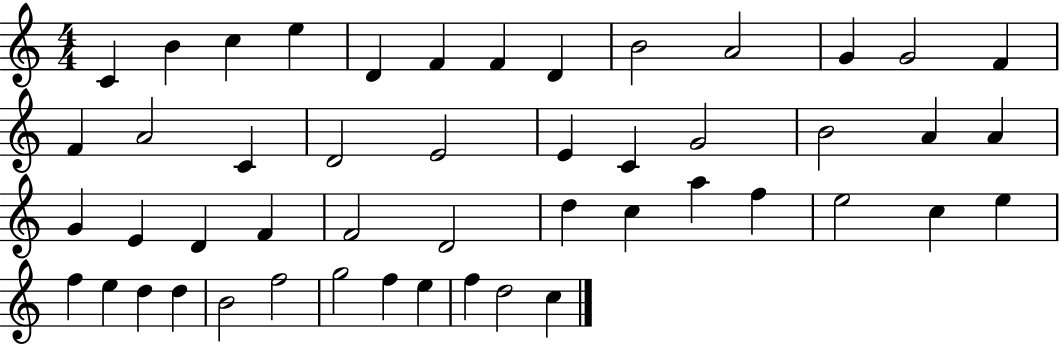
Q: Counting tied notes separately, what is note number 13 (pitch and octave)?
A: F4